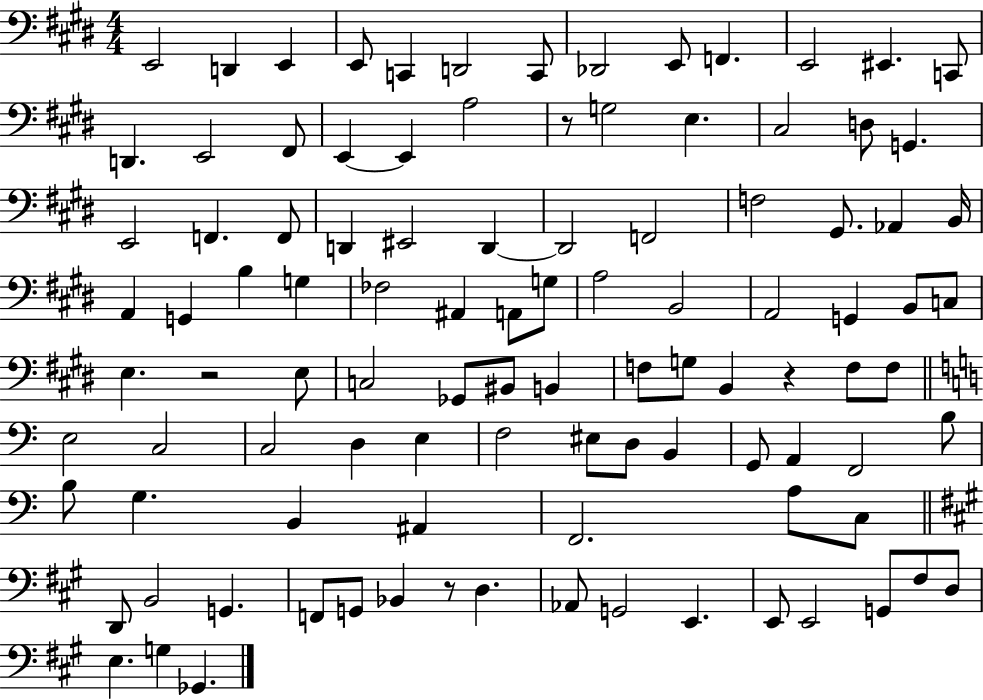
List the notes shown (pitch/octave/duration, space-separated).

E2/h D2/q E2/q E2/e C2/q D2/h C2/e Db2/h E2/e F2/q. E2/h E#2/q. C2/e D2/q. E2/h F#2/e E2/q E2/q A3/h R/e G3/h E3/q. C#3/h D3/e G2/q. E2/h F2/q. F2/e D2/q E#2/h D2/q D2/h F2/h F3/h G#2/e. Ab2/q B2/s A2/q G2/q B3/q G3/q Fb3/h A#2/q A2/e G3/e A3/h B2/h A2/h G2/q B2/e C3/e E3/q. R/h E3/e C3/h Gb2/e B#2/e B2/q F3/e G3/e B2/q R/q F3/e F3/e E3/h C3/h C3/h D3/q E3/q F3/h E#3/e D3/e B2/q G2/e A2/q F2/h B3/e B3/e G3/q. B2/q A#2/q F2/h. A3/e C3/e D2/e B2/h G2/q. F2/e G2/e Bb2/q R/e D3/q. Ab2/e G2/h E2/q. E2/e E2/h G2/e F#3/e D3/e E3/q. G3/q Gb2/q.